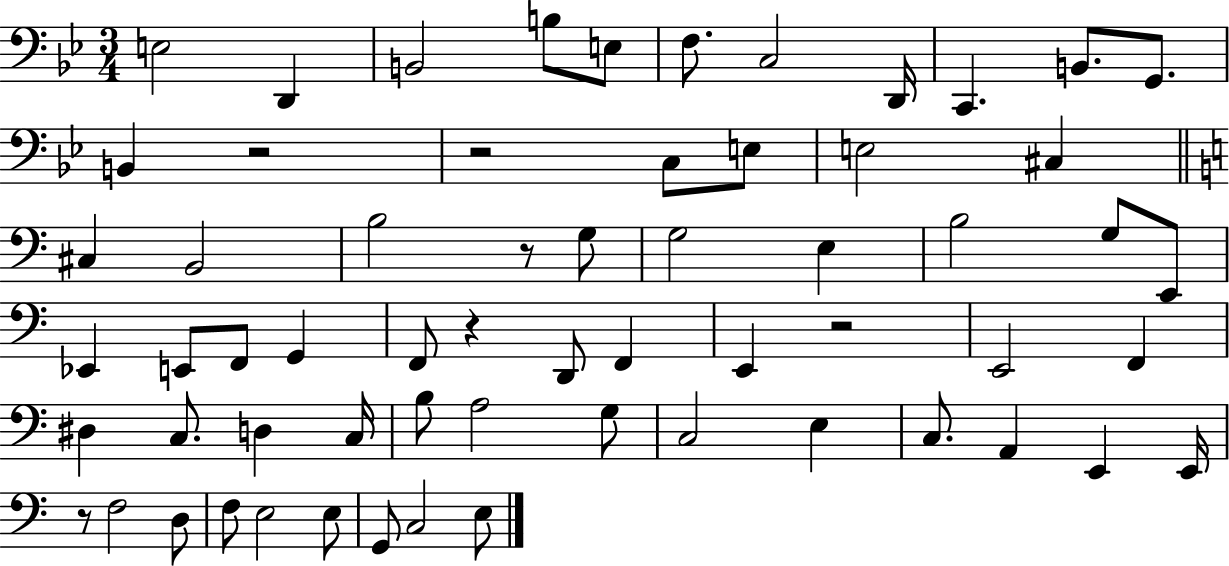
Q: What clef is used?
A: bass